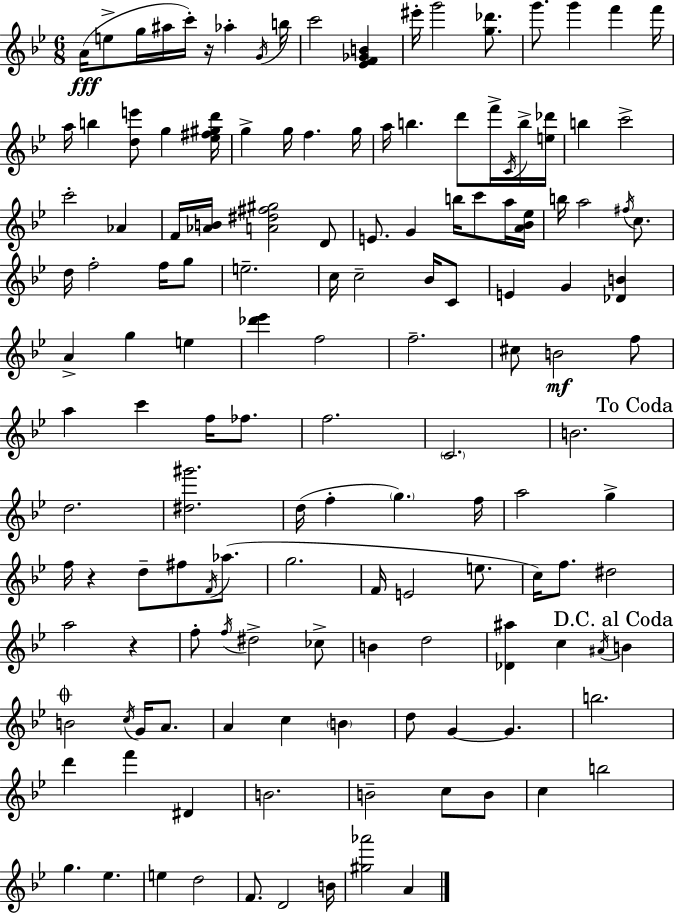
X:1
T:
M:6/8
L:1/8
K:Gm
(!fff!A/2 !accent!=e g/2 ^a/2 .c'/2) z/2 ._a2 {/G/2} =b/2 | c'4 [EF_G=B]2 | .^e'/2 g'4 [g_d']3/2 | g'3/2 g'2 f'2 f'/2 |
a/2 =b2 [d=e'] g2 [_e^f^gd']/2 | !accent!g2 g/2 f3 g/2 | a/2 =b3 d' !accent!f'/2 {/C/2} !accent!=b/2 [=e_d']/2 | =b2 !accent!c'4 |
.c'4 _A2 | F/2 [_A=B]/2 [=A^d^f^g]4 =D | =E3/2 G2 =b/2 c' a/2 [A_B_e]/2 | =b/2 a4 {/^f/2} c3/2 |
d/2 .f4 f/2 g | !tenuto!=e6 | c/2 !tenuto!c4 B/2 C | =E2 G2 [_D=B]2 |
!accent!A2 g2 =e2 | [_d'e']2 f4 | !tenuto!f6 | ^c !mf!=B4 f |
a2 c'2 f/2 _f3/2 | f6 | C6 | =B6 "^To Coda"|
d6 | [^d^g']6 | (d/2 .f2 g3) f/2 | a4 !accent!g2 |
f/2 z2 !tenuto!d ^f {/=F/2} (_a3/2 | g6 | F/2 =E4 =e3/2 | c/2) f3/2 ^d4 |
a4 z2 | .f {/f/2} !accent!^d4 !accent!_c | =B2 d4 | [_D^a]2 c2 {/^A/2} =B2 "^D.C. al Coda"|
!coda!=B4 {/c/2} G/2 A3/2 | A2 c2 =B2 | d G2- G3 | =b6 |
d'2 f'2 ^D2 | =B6 | !tenuto!=B4 c =B | c2 =b4 |
g3 e3 | =e2 d4 | F3/2 D4 =B/2 | [^g_a']4 =A2 |]